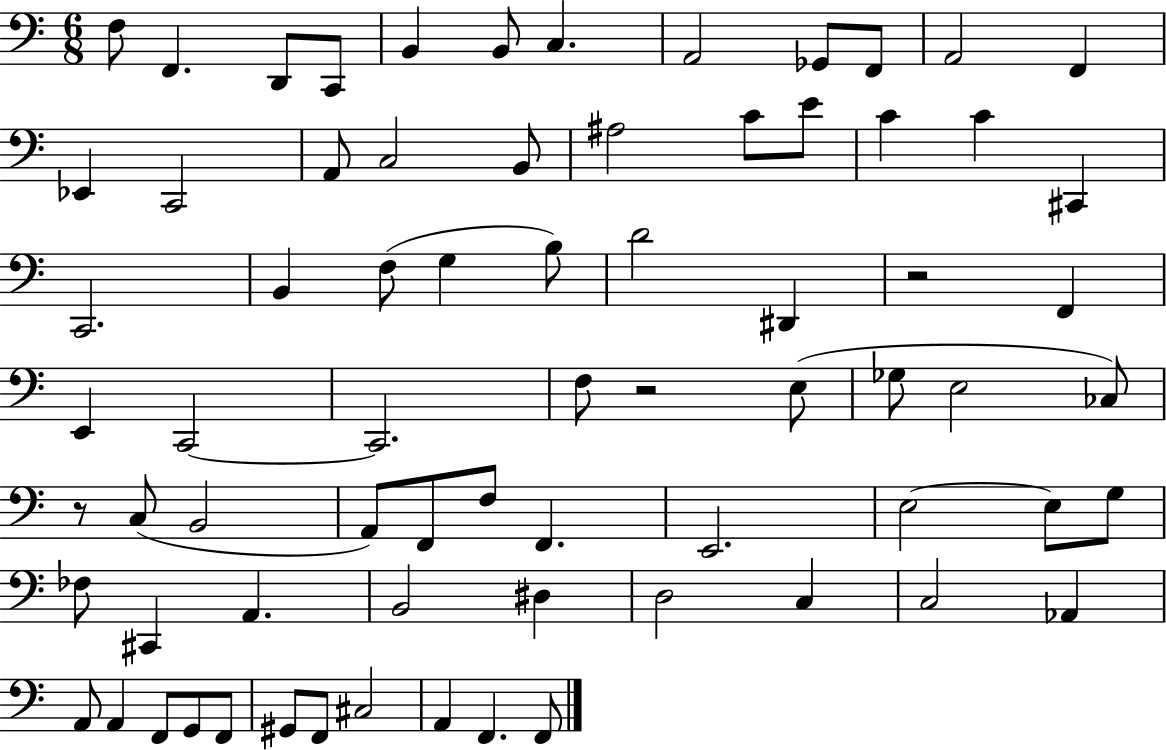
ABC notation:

X:1
T:
M:6/8
L:1/8
K:C clef=bass
F, F,,3 D,, C,, | B,,2 B,, C,3 | A,,4 _G,, F,, | A,,4 F,,2 |
_E,,2 C,,4 | A,, C,4 B,, | ^A,4 C E | C2 C2 ^C,,2 |
C,,6 | B,,2 (F, G,2 B,) | D4 ^D,,2 | z4 F,,2 |
E,,2 C,,4- | C,,6 | F, z4 (E, | _G, E,4 _C,) |
z (C, B,,4 | A,,) F,, F, F,,3 | E,,6 | E,4- E, G, |
_F, ^C,,2 A,,3 | B,,4 ^D,2 | D,4 C,2 | C,4 _A,,2 |
A,, A,,2 F,, G,, F,, | ^G,, F,, ^C,4 | A,,2 F,,3 F,, |]